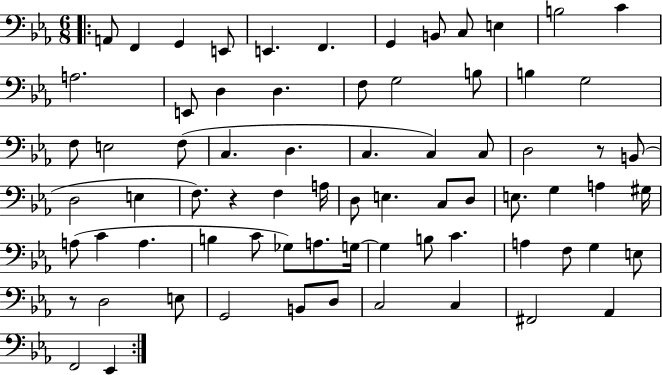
A2/e F2/q G2/q E2/e E2/q. F2/q. G2/q B2/e C3/e E3/q B3/h C4/q A3/h. E2/e D3/q D3/q. F3/e G3/h B3/e B3/q G3/h F3/e E3/h F3/e C3/q. D3/q. C3/q. C3/q C3/e D3/h R/e B2/e D3/h E3/q F3/e. R/q F3/q A3/s D3/e E3/q. C3/e D3/e E3/e. G3/q A3/q G#3/s A3/e C4/q A3/q. B3/q C4/e Gb3/e A3/e. G3/s G3/q B3/e C4/q. A3/q F3/e G3/q E3/e R/e D3/h E3/e G2/h B2/e D3/e C3/h C3/q F#2/h Ab2/q F2/h Eb2/q